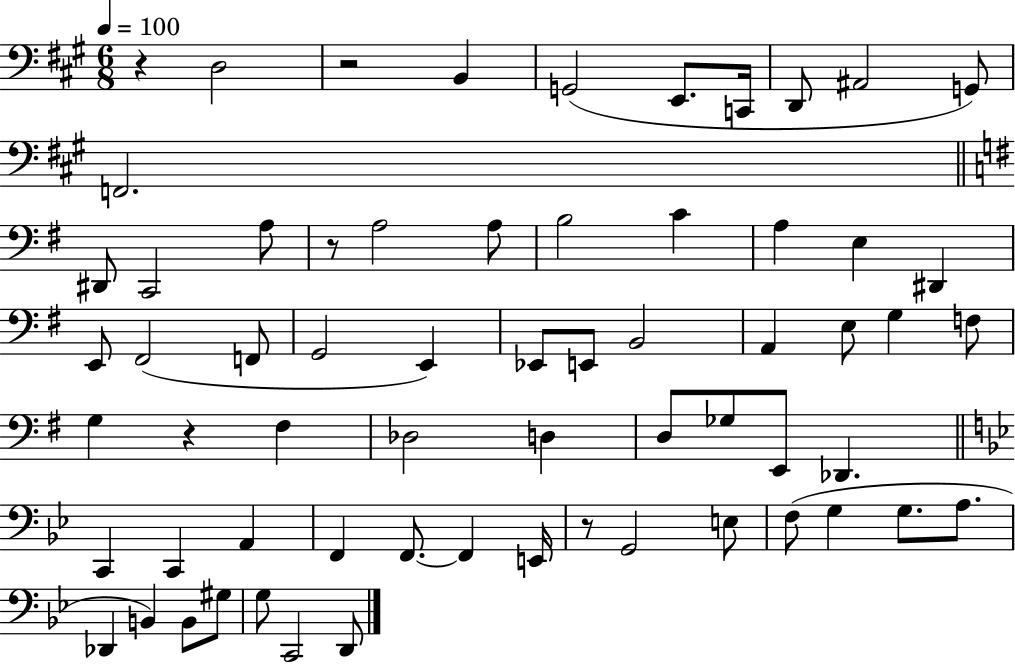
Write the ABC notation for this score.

X:1
T:
M:6/8
L:1/8
Q:1/4=100
K:A clef=bass
z2 D,4 | z4 B,,2 | (=G,,4 E,,3/2 =C,,/2 | D,, ^A,,4 =G,,) |
=F,,6 ||
K:Em clef=bass
^D,, C,,4 A, | z A,4 A, | B,4 C2 | A,2 E,2 ^D,,2 |
E,, (F,,4 =F,, | G,,4 E,,2) | _E,, =E,, B,,4 | A,,2 E, G,2 =F, |
G,2 z2 F,2 | _D,4 =D,2 | D, _G, E,, _D,,3 ||
K:Bb clef=bass
C,,2 C,,2 A,,2 | F,,2 F,,3/2- F,,2 =E,,/2 | z G,,4 =E, | (F, G,2 G,3/2 A,3/2 |
_D,,2 =B,,2) =B,, ^G, | G, C,,4 D,, |]